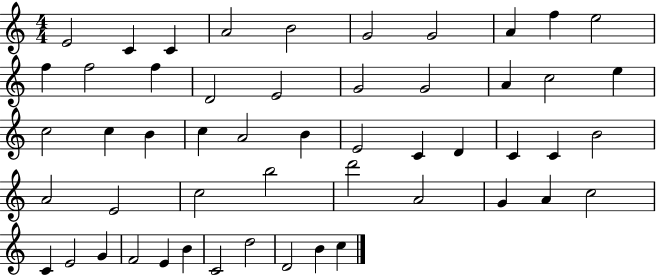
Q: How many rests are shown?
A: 0